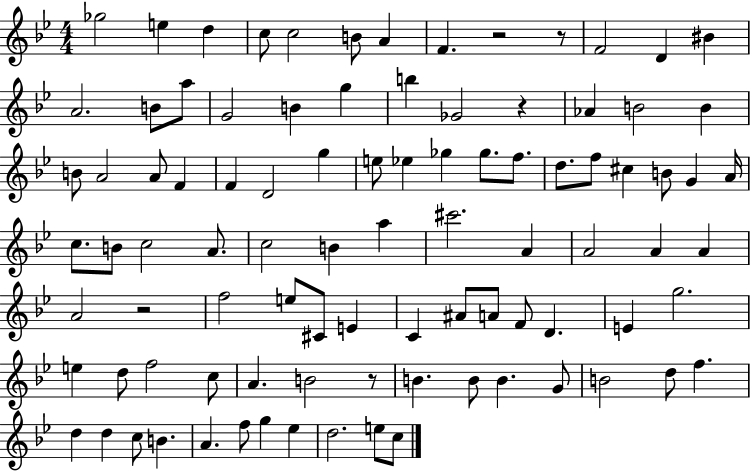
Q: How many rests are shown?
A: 5